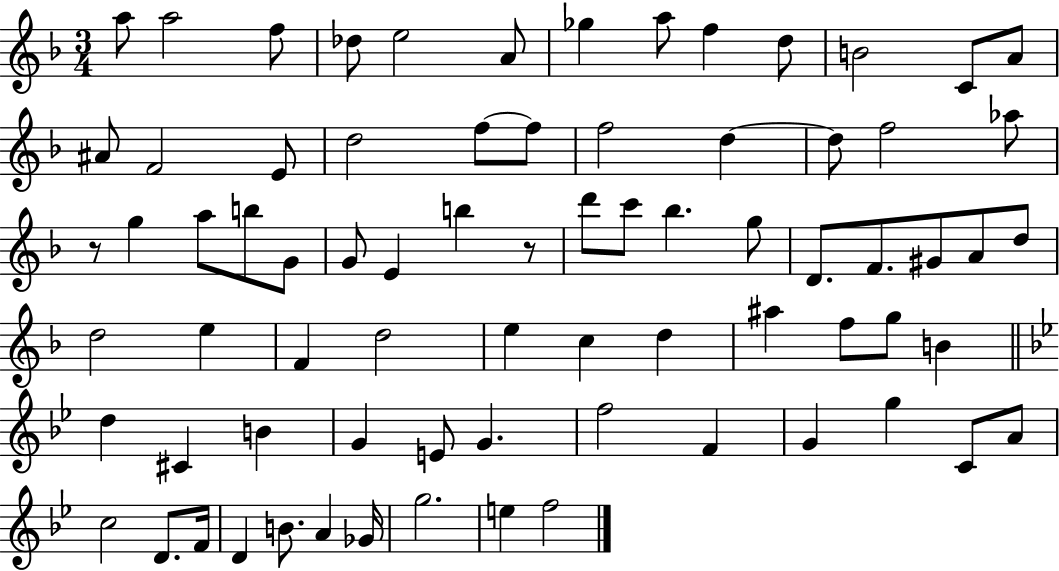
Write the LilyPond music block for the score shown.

{
  \clef treble
  \numericTimeSignature
  \time 3/4
  \key f \major
  a''8 a''2 f''8 | des''8 e''2 a'8 | ges''4 a''8 f''4 d''8 | b'2 c'8 a'8 | \break ais'8 f'2 e'8 | d''2 f''8~ f''8 | f''2 d''4~ | d''8 f''2 aes''8 | \break r8 g''4 a''8 b''8 g'8 | g'8 e'4 b''4 r8 | d'''8 c'''8 bes''4. g''8 | d'8. f'8. gis'8 a'8 d''8 | \break d''2 e''4 | f'4 d''2 | e''4 c''4 d''4 | ais''4 f''8 g''8 b'4 | \break \bar "||" \break \key g \minor d''4 cis'4 b'4 | g'4 e'8 g'4. | f''2 f'4 | g'4 g''4 c'8 a'8 | \break c''2 d'8. f'16 | d'4 b'8. a'4 ges'16 | g''2. | e''4 f''2 | \break \bar "|."
}